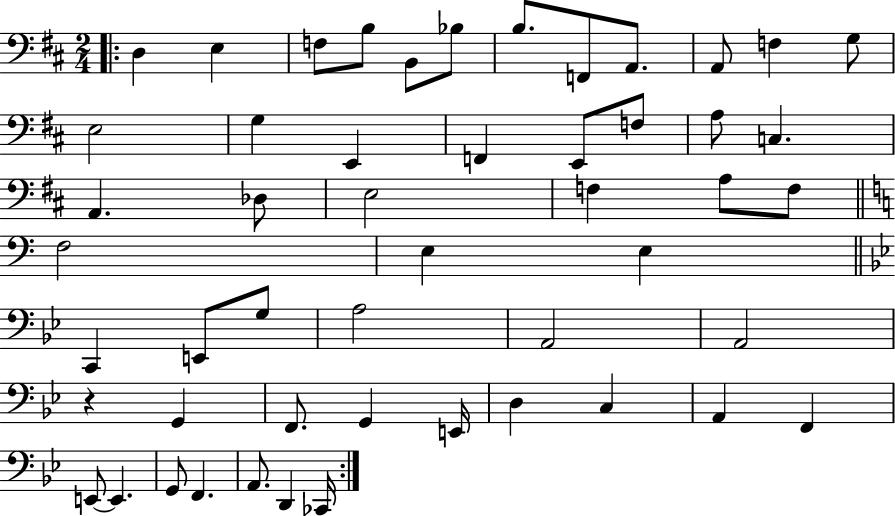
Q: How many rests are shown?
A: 1